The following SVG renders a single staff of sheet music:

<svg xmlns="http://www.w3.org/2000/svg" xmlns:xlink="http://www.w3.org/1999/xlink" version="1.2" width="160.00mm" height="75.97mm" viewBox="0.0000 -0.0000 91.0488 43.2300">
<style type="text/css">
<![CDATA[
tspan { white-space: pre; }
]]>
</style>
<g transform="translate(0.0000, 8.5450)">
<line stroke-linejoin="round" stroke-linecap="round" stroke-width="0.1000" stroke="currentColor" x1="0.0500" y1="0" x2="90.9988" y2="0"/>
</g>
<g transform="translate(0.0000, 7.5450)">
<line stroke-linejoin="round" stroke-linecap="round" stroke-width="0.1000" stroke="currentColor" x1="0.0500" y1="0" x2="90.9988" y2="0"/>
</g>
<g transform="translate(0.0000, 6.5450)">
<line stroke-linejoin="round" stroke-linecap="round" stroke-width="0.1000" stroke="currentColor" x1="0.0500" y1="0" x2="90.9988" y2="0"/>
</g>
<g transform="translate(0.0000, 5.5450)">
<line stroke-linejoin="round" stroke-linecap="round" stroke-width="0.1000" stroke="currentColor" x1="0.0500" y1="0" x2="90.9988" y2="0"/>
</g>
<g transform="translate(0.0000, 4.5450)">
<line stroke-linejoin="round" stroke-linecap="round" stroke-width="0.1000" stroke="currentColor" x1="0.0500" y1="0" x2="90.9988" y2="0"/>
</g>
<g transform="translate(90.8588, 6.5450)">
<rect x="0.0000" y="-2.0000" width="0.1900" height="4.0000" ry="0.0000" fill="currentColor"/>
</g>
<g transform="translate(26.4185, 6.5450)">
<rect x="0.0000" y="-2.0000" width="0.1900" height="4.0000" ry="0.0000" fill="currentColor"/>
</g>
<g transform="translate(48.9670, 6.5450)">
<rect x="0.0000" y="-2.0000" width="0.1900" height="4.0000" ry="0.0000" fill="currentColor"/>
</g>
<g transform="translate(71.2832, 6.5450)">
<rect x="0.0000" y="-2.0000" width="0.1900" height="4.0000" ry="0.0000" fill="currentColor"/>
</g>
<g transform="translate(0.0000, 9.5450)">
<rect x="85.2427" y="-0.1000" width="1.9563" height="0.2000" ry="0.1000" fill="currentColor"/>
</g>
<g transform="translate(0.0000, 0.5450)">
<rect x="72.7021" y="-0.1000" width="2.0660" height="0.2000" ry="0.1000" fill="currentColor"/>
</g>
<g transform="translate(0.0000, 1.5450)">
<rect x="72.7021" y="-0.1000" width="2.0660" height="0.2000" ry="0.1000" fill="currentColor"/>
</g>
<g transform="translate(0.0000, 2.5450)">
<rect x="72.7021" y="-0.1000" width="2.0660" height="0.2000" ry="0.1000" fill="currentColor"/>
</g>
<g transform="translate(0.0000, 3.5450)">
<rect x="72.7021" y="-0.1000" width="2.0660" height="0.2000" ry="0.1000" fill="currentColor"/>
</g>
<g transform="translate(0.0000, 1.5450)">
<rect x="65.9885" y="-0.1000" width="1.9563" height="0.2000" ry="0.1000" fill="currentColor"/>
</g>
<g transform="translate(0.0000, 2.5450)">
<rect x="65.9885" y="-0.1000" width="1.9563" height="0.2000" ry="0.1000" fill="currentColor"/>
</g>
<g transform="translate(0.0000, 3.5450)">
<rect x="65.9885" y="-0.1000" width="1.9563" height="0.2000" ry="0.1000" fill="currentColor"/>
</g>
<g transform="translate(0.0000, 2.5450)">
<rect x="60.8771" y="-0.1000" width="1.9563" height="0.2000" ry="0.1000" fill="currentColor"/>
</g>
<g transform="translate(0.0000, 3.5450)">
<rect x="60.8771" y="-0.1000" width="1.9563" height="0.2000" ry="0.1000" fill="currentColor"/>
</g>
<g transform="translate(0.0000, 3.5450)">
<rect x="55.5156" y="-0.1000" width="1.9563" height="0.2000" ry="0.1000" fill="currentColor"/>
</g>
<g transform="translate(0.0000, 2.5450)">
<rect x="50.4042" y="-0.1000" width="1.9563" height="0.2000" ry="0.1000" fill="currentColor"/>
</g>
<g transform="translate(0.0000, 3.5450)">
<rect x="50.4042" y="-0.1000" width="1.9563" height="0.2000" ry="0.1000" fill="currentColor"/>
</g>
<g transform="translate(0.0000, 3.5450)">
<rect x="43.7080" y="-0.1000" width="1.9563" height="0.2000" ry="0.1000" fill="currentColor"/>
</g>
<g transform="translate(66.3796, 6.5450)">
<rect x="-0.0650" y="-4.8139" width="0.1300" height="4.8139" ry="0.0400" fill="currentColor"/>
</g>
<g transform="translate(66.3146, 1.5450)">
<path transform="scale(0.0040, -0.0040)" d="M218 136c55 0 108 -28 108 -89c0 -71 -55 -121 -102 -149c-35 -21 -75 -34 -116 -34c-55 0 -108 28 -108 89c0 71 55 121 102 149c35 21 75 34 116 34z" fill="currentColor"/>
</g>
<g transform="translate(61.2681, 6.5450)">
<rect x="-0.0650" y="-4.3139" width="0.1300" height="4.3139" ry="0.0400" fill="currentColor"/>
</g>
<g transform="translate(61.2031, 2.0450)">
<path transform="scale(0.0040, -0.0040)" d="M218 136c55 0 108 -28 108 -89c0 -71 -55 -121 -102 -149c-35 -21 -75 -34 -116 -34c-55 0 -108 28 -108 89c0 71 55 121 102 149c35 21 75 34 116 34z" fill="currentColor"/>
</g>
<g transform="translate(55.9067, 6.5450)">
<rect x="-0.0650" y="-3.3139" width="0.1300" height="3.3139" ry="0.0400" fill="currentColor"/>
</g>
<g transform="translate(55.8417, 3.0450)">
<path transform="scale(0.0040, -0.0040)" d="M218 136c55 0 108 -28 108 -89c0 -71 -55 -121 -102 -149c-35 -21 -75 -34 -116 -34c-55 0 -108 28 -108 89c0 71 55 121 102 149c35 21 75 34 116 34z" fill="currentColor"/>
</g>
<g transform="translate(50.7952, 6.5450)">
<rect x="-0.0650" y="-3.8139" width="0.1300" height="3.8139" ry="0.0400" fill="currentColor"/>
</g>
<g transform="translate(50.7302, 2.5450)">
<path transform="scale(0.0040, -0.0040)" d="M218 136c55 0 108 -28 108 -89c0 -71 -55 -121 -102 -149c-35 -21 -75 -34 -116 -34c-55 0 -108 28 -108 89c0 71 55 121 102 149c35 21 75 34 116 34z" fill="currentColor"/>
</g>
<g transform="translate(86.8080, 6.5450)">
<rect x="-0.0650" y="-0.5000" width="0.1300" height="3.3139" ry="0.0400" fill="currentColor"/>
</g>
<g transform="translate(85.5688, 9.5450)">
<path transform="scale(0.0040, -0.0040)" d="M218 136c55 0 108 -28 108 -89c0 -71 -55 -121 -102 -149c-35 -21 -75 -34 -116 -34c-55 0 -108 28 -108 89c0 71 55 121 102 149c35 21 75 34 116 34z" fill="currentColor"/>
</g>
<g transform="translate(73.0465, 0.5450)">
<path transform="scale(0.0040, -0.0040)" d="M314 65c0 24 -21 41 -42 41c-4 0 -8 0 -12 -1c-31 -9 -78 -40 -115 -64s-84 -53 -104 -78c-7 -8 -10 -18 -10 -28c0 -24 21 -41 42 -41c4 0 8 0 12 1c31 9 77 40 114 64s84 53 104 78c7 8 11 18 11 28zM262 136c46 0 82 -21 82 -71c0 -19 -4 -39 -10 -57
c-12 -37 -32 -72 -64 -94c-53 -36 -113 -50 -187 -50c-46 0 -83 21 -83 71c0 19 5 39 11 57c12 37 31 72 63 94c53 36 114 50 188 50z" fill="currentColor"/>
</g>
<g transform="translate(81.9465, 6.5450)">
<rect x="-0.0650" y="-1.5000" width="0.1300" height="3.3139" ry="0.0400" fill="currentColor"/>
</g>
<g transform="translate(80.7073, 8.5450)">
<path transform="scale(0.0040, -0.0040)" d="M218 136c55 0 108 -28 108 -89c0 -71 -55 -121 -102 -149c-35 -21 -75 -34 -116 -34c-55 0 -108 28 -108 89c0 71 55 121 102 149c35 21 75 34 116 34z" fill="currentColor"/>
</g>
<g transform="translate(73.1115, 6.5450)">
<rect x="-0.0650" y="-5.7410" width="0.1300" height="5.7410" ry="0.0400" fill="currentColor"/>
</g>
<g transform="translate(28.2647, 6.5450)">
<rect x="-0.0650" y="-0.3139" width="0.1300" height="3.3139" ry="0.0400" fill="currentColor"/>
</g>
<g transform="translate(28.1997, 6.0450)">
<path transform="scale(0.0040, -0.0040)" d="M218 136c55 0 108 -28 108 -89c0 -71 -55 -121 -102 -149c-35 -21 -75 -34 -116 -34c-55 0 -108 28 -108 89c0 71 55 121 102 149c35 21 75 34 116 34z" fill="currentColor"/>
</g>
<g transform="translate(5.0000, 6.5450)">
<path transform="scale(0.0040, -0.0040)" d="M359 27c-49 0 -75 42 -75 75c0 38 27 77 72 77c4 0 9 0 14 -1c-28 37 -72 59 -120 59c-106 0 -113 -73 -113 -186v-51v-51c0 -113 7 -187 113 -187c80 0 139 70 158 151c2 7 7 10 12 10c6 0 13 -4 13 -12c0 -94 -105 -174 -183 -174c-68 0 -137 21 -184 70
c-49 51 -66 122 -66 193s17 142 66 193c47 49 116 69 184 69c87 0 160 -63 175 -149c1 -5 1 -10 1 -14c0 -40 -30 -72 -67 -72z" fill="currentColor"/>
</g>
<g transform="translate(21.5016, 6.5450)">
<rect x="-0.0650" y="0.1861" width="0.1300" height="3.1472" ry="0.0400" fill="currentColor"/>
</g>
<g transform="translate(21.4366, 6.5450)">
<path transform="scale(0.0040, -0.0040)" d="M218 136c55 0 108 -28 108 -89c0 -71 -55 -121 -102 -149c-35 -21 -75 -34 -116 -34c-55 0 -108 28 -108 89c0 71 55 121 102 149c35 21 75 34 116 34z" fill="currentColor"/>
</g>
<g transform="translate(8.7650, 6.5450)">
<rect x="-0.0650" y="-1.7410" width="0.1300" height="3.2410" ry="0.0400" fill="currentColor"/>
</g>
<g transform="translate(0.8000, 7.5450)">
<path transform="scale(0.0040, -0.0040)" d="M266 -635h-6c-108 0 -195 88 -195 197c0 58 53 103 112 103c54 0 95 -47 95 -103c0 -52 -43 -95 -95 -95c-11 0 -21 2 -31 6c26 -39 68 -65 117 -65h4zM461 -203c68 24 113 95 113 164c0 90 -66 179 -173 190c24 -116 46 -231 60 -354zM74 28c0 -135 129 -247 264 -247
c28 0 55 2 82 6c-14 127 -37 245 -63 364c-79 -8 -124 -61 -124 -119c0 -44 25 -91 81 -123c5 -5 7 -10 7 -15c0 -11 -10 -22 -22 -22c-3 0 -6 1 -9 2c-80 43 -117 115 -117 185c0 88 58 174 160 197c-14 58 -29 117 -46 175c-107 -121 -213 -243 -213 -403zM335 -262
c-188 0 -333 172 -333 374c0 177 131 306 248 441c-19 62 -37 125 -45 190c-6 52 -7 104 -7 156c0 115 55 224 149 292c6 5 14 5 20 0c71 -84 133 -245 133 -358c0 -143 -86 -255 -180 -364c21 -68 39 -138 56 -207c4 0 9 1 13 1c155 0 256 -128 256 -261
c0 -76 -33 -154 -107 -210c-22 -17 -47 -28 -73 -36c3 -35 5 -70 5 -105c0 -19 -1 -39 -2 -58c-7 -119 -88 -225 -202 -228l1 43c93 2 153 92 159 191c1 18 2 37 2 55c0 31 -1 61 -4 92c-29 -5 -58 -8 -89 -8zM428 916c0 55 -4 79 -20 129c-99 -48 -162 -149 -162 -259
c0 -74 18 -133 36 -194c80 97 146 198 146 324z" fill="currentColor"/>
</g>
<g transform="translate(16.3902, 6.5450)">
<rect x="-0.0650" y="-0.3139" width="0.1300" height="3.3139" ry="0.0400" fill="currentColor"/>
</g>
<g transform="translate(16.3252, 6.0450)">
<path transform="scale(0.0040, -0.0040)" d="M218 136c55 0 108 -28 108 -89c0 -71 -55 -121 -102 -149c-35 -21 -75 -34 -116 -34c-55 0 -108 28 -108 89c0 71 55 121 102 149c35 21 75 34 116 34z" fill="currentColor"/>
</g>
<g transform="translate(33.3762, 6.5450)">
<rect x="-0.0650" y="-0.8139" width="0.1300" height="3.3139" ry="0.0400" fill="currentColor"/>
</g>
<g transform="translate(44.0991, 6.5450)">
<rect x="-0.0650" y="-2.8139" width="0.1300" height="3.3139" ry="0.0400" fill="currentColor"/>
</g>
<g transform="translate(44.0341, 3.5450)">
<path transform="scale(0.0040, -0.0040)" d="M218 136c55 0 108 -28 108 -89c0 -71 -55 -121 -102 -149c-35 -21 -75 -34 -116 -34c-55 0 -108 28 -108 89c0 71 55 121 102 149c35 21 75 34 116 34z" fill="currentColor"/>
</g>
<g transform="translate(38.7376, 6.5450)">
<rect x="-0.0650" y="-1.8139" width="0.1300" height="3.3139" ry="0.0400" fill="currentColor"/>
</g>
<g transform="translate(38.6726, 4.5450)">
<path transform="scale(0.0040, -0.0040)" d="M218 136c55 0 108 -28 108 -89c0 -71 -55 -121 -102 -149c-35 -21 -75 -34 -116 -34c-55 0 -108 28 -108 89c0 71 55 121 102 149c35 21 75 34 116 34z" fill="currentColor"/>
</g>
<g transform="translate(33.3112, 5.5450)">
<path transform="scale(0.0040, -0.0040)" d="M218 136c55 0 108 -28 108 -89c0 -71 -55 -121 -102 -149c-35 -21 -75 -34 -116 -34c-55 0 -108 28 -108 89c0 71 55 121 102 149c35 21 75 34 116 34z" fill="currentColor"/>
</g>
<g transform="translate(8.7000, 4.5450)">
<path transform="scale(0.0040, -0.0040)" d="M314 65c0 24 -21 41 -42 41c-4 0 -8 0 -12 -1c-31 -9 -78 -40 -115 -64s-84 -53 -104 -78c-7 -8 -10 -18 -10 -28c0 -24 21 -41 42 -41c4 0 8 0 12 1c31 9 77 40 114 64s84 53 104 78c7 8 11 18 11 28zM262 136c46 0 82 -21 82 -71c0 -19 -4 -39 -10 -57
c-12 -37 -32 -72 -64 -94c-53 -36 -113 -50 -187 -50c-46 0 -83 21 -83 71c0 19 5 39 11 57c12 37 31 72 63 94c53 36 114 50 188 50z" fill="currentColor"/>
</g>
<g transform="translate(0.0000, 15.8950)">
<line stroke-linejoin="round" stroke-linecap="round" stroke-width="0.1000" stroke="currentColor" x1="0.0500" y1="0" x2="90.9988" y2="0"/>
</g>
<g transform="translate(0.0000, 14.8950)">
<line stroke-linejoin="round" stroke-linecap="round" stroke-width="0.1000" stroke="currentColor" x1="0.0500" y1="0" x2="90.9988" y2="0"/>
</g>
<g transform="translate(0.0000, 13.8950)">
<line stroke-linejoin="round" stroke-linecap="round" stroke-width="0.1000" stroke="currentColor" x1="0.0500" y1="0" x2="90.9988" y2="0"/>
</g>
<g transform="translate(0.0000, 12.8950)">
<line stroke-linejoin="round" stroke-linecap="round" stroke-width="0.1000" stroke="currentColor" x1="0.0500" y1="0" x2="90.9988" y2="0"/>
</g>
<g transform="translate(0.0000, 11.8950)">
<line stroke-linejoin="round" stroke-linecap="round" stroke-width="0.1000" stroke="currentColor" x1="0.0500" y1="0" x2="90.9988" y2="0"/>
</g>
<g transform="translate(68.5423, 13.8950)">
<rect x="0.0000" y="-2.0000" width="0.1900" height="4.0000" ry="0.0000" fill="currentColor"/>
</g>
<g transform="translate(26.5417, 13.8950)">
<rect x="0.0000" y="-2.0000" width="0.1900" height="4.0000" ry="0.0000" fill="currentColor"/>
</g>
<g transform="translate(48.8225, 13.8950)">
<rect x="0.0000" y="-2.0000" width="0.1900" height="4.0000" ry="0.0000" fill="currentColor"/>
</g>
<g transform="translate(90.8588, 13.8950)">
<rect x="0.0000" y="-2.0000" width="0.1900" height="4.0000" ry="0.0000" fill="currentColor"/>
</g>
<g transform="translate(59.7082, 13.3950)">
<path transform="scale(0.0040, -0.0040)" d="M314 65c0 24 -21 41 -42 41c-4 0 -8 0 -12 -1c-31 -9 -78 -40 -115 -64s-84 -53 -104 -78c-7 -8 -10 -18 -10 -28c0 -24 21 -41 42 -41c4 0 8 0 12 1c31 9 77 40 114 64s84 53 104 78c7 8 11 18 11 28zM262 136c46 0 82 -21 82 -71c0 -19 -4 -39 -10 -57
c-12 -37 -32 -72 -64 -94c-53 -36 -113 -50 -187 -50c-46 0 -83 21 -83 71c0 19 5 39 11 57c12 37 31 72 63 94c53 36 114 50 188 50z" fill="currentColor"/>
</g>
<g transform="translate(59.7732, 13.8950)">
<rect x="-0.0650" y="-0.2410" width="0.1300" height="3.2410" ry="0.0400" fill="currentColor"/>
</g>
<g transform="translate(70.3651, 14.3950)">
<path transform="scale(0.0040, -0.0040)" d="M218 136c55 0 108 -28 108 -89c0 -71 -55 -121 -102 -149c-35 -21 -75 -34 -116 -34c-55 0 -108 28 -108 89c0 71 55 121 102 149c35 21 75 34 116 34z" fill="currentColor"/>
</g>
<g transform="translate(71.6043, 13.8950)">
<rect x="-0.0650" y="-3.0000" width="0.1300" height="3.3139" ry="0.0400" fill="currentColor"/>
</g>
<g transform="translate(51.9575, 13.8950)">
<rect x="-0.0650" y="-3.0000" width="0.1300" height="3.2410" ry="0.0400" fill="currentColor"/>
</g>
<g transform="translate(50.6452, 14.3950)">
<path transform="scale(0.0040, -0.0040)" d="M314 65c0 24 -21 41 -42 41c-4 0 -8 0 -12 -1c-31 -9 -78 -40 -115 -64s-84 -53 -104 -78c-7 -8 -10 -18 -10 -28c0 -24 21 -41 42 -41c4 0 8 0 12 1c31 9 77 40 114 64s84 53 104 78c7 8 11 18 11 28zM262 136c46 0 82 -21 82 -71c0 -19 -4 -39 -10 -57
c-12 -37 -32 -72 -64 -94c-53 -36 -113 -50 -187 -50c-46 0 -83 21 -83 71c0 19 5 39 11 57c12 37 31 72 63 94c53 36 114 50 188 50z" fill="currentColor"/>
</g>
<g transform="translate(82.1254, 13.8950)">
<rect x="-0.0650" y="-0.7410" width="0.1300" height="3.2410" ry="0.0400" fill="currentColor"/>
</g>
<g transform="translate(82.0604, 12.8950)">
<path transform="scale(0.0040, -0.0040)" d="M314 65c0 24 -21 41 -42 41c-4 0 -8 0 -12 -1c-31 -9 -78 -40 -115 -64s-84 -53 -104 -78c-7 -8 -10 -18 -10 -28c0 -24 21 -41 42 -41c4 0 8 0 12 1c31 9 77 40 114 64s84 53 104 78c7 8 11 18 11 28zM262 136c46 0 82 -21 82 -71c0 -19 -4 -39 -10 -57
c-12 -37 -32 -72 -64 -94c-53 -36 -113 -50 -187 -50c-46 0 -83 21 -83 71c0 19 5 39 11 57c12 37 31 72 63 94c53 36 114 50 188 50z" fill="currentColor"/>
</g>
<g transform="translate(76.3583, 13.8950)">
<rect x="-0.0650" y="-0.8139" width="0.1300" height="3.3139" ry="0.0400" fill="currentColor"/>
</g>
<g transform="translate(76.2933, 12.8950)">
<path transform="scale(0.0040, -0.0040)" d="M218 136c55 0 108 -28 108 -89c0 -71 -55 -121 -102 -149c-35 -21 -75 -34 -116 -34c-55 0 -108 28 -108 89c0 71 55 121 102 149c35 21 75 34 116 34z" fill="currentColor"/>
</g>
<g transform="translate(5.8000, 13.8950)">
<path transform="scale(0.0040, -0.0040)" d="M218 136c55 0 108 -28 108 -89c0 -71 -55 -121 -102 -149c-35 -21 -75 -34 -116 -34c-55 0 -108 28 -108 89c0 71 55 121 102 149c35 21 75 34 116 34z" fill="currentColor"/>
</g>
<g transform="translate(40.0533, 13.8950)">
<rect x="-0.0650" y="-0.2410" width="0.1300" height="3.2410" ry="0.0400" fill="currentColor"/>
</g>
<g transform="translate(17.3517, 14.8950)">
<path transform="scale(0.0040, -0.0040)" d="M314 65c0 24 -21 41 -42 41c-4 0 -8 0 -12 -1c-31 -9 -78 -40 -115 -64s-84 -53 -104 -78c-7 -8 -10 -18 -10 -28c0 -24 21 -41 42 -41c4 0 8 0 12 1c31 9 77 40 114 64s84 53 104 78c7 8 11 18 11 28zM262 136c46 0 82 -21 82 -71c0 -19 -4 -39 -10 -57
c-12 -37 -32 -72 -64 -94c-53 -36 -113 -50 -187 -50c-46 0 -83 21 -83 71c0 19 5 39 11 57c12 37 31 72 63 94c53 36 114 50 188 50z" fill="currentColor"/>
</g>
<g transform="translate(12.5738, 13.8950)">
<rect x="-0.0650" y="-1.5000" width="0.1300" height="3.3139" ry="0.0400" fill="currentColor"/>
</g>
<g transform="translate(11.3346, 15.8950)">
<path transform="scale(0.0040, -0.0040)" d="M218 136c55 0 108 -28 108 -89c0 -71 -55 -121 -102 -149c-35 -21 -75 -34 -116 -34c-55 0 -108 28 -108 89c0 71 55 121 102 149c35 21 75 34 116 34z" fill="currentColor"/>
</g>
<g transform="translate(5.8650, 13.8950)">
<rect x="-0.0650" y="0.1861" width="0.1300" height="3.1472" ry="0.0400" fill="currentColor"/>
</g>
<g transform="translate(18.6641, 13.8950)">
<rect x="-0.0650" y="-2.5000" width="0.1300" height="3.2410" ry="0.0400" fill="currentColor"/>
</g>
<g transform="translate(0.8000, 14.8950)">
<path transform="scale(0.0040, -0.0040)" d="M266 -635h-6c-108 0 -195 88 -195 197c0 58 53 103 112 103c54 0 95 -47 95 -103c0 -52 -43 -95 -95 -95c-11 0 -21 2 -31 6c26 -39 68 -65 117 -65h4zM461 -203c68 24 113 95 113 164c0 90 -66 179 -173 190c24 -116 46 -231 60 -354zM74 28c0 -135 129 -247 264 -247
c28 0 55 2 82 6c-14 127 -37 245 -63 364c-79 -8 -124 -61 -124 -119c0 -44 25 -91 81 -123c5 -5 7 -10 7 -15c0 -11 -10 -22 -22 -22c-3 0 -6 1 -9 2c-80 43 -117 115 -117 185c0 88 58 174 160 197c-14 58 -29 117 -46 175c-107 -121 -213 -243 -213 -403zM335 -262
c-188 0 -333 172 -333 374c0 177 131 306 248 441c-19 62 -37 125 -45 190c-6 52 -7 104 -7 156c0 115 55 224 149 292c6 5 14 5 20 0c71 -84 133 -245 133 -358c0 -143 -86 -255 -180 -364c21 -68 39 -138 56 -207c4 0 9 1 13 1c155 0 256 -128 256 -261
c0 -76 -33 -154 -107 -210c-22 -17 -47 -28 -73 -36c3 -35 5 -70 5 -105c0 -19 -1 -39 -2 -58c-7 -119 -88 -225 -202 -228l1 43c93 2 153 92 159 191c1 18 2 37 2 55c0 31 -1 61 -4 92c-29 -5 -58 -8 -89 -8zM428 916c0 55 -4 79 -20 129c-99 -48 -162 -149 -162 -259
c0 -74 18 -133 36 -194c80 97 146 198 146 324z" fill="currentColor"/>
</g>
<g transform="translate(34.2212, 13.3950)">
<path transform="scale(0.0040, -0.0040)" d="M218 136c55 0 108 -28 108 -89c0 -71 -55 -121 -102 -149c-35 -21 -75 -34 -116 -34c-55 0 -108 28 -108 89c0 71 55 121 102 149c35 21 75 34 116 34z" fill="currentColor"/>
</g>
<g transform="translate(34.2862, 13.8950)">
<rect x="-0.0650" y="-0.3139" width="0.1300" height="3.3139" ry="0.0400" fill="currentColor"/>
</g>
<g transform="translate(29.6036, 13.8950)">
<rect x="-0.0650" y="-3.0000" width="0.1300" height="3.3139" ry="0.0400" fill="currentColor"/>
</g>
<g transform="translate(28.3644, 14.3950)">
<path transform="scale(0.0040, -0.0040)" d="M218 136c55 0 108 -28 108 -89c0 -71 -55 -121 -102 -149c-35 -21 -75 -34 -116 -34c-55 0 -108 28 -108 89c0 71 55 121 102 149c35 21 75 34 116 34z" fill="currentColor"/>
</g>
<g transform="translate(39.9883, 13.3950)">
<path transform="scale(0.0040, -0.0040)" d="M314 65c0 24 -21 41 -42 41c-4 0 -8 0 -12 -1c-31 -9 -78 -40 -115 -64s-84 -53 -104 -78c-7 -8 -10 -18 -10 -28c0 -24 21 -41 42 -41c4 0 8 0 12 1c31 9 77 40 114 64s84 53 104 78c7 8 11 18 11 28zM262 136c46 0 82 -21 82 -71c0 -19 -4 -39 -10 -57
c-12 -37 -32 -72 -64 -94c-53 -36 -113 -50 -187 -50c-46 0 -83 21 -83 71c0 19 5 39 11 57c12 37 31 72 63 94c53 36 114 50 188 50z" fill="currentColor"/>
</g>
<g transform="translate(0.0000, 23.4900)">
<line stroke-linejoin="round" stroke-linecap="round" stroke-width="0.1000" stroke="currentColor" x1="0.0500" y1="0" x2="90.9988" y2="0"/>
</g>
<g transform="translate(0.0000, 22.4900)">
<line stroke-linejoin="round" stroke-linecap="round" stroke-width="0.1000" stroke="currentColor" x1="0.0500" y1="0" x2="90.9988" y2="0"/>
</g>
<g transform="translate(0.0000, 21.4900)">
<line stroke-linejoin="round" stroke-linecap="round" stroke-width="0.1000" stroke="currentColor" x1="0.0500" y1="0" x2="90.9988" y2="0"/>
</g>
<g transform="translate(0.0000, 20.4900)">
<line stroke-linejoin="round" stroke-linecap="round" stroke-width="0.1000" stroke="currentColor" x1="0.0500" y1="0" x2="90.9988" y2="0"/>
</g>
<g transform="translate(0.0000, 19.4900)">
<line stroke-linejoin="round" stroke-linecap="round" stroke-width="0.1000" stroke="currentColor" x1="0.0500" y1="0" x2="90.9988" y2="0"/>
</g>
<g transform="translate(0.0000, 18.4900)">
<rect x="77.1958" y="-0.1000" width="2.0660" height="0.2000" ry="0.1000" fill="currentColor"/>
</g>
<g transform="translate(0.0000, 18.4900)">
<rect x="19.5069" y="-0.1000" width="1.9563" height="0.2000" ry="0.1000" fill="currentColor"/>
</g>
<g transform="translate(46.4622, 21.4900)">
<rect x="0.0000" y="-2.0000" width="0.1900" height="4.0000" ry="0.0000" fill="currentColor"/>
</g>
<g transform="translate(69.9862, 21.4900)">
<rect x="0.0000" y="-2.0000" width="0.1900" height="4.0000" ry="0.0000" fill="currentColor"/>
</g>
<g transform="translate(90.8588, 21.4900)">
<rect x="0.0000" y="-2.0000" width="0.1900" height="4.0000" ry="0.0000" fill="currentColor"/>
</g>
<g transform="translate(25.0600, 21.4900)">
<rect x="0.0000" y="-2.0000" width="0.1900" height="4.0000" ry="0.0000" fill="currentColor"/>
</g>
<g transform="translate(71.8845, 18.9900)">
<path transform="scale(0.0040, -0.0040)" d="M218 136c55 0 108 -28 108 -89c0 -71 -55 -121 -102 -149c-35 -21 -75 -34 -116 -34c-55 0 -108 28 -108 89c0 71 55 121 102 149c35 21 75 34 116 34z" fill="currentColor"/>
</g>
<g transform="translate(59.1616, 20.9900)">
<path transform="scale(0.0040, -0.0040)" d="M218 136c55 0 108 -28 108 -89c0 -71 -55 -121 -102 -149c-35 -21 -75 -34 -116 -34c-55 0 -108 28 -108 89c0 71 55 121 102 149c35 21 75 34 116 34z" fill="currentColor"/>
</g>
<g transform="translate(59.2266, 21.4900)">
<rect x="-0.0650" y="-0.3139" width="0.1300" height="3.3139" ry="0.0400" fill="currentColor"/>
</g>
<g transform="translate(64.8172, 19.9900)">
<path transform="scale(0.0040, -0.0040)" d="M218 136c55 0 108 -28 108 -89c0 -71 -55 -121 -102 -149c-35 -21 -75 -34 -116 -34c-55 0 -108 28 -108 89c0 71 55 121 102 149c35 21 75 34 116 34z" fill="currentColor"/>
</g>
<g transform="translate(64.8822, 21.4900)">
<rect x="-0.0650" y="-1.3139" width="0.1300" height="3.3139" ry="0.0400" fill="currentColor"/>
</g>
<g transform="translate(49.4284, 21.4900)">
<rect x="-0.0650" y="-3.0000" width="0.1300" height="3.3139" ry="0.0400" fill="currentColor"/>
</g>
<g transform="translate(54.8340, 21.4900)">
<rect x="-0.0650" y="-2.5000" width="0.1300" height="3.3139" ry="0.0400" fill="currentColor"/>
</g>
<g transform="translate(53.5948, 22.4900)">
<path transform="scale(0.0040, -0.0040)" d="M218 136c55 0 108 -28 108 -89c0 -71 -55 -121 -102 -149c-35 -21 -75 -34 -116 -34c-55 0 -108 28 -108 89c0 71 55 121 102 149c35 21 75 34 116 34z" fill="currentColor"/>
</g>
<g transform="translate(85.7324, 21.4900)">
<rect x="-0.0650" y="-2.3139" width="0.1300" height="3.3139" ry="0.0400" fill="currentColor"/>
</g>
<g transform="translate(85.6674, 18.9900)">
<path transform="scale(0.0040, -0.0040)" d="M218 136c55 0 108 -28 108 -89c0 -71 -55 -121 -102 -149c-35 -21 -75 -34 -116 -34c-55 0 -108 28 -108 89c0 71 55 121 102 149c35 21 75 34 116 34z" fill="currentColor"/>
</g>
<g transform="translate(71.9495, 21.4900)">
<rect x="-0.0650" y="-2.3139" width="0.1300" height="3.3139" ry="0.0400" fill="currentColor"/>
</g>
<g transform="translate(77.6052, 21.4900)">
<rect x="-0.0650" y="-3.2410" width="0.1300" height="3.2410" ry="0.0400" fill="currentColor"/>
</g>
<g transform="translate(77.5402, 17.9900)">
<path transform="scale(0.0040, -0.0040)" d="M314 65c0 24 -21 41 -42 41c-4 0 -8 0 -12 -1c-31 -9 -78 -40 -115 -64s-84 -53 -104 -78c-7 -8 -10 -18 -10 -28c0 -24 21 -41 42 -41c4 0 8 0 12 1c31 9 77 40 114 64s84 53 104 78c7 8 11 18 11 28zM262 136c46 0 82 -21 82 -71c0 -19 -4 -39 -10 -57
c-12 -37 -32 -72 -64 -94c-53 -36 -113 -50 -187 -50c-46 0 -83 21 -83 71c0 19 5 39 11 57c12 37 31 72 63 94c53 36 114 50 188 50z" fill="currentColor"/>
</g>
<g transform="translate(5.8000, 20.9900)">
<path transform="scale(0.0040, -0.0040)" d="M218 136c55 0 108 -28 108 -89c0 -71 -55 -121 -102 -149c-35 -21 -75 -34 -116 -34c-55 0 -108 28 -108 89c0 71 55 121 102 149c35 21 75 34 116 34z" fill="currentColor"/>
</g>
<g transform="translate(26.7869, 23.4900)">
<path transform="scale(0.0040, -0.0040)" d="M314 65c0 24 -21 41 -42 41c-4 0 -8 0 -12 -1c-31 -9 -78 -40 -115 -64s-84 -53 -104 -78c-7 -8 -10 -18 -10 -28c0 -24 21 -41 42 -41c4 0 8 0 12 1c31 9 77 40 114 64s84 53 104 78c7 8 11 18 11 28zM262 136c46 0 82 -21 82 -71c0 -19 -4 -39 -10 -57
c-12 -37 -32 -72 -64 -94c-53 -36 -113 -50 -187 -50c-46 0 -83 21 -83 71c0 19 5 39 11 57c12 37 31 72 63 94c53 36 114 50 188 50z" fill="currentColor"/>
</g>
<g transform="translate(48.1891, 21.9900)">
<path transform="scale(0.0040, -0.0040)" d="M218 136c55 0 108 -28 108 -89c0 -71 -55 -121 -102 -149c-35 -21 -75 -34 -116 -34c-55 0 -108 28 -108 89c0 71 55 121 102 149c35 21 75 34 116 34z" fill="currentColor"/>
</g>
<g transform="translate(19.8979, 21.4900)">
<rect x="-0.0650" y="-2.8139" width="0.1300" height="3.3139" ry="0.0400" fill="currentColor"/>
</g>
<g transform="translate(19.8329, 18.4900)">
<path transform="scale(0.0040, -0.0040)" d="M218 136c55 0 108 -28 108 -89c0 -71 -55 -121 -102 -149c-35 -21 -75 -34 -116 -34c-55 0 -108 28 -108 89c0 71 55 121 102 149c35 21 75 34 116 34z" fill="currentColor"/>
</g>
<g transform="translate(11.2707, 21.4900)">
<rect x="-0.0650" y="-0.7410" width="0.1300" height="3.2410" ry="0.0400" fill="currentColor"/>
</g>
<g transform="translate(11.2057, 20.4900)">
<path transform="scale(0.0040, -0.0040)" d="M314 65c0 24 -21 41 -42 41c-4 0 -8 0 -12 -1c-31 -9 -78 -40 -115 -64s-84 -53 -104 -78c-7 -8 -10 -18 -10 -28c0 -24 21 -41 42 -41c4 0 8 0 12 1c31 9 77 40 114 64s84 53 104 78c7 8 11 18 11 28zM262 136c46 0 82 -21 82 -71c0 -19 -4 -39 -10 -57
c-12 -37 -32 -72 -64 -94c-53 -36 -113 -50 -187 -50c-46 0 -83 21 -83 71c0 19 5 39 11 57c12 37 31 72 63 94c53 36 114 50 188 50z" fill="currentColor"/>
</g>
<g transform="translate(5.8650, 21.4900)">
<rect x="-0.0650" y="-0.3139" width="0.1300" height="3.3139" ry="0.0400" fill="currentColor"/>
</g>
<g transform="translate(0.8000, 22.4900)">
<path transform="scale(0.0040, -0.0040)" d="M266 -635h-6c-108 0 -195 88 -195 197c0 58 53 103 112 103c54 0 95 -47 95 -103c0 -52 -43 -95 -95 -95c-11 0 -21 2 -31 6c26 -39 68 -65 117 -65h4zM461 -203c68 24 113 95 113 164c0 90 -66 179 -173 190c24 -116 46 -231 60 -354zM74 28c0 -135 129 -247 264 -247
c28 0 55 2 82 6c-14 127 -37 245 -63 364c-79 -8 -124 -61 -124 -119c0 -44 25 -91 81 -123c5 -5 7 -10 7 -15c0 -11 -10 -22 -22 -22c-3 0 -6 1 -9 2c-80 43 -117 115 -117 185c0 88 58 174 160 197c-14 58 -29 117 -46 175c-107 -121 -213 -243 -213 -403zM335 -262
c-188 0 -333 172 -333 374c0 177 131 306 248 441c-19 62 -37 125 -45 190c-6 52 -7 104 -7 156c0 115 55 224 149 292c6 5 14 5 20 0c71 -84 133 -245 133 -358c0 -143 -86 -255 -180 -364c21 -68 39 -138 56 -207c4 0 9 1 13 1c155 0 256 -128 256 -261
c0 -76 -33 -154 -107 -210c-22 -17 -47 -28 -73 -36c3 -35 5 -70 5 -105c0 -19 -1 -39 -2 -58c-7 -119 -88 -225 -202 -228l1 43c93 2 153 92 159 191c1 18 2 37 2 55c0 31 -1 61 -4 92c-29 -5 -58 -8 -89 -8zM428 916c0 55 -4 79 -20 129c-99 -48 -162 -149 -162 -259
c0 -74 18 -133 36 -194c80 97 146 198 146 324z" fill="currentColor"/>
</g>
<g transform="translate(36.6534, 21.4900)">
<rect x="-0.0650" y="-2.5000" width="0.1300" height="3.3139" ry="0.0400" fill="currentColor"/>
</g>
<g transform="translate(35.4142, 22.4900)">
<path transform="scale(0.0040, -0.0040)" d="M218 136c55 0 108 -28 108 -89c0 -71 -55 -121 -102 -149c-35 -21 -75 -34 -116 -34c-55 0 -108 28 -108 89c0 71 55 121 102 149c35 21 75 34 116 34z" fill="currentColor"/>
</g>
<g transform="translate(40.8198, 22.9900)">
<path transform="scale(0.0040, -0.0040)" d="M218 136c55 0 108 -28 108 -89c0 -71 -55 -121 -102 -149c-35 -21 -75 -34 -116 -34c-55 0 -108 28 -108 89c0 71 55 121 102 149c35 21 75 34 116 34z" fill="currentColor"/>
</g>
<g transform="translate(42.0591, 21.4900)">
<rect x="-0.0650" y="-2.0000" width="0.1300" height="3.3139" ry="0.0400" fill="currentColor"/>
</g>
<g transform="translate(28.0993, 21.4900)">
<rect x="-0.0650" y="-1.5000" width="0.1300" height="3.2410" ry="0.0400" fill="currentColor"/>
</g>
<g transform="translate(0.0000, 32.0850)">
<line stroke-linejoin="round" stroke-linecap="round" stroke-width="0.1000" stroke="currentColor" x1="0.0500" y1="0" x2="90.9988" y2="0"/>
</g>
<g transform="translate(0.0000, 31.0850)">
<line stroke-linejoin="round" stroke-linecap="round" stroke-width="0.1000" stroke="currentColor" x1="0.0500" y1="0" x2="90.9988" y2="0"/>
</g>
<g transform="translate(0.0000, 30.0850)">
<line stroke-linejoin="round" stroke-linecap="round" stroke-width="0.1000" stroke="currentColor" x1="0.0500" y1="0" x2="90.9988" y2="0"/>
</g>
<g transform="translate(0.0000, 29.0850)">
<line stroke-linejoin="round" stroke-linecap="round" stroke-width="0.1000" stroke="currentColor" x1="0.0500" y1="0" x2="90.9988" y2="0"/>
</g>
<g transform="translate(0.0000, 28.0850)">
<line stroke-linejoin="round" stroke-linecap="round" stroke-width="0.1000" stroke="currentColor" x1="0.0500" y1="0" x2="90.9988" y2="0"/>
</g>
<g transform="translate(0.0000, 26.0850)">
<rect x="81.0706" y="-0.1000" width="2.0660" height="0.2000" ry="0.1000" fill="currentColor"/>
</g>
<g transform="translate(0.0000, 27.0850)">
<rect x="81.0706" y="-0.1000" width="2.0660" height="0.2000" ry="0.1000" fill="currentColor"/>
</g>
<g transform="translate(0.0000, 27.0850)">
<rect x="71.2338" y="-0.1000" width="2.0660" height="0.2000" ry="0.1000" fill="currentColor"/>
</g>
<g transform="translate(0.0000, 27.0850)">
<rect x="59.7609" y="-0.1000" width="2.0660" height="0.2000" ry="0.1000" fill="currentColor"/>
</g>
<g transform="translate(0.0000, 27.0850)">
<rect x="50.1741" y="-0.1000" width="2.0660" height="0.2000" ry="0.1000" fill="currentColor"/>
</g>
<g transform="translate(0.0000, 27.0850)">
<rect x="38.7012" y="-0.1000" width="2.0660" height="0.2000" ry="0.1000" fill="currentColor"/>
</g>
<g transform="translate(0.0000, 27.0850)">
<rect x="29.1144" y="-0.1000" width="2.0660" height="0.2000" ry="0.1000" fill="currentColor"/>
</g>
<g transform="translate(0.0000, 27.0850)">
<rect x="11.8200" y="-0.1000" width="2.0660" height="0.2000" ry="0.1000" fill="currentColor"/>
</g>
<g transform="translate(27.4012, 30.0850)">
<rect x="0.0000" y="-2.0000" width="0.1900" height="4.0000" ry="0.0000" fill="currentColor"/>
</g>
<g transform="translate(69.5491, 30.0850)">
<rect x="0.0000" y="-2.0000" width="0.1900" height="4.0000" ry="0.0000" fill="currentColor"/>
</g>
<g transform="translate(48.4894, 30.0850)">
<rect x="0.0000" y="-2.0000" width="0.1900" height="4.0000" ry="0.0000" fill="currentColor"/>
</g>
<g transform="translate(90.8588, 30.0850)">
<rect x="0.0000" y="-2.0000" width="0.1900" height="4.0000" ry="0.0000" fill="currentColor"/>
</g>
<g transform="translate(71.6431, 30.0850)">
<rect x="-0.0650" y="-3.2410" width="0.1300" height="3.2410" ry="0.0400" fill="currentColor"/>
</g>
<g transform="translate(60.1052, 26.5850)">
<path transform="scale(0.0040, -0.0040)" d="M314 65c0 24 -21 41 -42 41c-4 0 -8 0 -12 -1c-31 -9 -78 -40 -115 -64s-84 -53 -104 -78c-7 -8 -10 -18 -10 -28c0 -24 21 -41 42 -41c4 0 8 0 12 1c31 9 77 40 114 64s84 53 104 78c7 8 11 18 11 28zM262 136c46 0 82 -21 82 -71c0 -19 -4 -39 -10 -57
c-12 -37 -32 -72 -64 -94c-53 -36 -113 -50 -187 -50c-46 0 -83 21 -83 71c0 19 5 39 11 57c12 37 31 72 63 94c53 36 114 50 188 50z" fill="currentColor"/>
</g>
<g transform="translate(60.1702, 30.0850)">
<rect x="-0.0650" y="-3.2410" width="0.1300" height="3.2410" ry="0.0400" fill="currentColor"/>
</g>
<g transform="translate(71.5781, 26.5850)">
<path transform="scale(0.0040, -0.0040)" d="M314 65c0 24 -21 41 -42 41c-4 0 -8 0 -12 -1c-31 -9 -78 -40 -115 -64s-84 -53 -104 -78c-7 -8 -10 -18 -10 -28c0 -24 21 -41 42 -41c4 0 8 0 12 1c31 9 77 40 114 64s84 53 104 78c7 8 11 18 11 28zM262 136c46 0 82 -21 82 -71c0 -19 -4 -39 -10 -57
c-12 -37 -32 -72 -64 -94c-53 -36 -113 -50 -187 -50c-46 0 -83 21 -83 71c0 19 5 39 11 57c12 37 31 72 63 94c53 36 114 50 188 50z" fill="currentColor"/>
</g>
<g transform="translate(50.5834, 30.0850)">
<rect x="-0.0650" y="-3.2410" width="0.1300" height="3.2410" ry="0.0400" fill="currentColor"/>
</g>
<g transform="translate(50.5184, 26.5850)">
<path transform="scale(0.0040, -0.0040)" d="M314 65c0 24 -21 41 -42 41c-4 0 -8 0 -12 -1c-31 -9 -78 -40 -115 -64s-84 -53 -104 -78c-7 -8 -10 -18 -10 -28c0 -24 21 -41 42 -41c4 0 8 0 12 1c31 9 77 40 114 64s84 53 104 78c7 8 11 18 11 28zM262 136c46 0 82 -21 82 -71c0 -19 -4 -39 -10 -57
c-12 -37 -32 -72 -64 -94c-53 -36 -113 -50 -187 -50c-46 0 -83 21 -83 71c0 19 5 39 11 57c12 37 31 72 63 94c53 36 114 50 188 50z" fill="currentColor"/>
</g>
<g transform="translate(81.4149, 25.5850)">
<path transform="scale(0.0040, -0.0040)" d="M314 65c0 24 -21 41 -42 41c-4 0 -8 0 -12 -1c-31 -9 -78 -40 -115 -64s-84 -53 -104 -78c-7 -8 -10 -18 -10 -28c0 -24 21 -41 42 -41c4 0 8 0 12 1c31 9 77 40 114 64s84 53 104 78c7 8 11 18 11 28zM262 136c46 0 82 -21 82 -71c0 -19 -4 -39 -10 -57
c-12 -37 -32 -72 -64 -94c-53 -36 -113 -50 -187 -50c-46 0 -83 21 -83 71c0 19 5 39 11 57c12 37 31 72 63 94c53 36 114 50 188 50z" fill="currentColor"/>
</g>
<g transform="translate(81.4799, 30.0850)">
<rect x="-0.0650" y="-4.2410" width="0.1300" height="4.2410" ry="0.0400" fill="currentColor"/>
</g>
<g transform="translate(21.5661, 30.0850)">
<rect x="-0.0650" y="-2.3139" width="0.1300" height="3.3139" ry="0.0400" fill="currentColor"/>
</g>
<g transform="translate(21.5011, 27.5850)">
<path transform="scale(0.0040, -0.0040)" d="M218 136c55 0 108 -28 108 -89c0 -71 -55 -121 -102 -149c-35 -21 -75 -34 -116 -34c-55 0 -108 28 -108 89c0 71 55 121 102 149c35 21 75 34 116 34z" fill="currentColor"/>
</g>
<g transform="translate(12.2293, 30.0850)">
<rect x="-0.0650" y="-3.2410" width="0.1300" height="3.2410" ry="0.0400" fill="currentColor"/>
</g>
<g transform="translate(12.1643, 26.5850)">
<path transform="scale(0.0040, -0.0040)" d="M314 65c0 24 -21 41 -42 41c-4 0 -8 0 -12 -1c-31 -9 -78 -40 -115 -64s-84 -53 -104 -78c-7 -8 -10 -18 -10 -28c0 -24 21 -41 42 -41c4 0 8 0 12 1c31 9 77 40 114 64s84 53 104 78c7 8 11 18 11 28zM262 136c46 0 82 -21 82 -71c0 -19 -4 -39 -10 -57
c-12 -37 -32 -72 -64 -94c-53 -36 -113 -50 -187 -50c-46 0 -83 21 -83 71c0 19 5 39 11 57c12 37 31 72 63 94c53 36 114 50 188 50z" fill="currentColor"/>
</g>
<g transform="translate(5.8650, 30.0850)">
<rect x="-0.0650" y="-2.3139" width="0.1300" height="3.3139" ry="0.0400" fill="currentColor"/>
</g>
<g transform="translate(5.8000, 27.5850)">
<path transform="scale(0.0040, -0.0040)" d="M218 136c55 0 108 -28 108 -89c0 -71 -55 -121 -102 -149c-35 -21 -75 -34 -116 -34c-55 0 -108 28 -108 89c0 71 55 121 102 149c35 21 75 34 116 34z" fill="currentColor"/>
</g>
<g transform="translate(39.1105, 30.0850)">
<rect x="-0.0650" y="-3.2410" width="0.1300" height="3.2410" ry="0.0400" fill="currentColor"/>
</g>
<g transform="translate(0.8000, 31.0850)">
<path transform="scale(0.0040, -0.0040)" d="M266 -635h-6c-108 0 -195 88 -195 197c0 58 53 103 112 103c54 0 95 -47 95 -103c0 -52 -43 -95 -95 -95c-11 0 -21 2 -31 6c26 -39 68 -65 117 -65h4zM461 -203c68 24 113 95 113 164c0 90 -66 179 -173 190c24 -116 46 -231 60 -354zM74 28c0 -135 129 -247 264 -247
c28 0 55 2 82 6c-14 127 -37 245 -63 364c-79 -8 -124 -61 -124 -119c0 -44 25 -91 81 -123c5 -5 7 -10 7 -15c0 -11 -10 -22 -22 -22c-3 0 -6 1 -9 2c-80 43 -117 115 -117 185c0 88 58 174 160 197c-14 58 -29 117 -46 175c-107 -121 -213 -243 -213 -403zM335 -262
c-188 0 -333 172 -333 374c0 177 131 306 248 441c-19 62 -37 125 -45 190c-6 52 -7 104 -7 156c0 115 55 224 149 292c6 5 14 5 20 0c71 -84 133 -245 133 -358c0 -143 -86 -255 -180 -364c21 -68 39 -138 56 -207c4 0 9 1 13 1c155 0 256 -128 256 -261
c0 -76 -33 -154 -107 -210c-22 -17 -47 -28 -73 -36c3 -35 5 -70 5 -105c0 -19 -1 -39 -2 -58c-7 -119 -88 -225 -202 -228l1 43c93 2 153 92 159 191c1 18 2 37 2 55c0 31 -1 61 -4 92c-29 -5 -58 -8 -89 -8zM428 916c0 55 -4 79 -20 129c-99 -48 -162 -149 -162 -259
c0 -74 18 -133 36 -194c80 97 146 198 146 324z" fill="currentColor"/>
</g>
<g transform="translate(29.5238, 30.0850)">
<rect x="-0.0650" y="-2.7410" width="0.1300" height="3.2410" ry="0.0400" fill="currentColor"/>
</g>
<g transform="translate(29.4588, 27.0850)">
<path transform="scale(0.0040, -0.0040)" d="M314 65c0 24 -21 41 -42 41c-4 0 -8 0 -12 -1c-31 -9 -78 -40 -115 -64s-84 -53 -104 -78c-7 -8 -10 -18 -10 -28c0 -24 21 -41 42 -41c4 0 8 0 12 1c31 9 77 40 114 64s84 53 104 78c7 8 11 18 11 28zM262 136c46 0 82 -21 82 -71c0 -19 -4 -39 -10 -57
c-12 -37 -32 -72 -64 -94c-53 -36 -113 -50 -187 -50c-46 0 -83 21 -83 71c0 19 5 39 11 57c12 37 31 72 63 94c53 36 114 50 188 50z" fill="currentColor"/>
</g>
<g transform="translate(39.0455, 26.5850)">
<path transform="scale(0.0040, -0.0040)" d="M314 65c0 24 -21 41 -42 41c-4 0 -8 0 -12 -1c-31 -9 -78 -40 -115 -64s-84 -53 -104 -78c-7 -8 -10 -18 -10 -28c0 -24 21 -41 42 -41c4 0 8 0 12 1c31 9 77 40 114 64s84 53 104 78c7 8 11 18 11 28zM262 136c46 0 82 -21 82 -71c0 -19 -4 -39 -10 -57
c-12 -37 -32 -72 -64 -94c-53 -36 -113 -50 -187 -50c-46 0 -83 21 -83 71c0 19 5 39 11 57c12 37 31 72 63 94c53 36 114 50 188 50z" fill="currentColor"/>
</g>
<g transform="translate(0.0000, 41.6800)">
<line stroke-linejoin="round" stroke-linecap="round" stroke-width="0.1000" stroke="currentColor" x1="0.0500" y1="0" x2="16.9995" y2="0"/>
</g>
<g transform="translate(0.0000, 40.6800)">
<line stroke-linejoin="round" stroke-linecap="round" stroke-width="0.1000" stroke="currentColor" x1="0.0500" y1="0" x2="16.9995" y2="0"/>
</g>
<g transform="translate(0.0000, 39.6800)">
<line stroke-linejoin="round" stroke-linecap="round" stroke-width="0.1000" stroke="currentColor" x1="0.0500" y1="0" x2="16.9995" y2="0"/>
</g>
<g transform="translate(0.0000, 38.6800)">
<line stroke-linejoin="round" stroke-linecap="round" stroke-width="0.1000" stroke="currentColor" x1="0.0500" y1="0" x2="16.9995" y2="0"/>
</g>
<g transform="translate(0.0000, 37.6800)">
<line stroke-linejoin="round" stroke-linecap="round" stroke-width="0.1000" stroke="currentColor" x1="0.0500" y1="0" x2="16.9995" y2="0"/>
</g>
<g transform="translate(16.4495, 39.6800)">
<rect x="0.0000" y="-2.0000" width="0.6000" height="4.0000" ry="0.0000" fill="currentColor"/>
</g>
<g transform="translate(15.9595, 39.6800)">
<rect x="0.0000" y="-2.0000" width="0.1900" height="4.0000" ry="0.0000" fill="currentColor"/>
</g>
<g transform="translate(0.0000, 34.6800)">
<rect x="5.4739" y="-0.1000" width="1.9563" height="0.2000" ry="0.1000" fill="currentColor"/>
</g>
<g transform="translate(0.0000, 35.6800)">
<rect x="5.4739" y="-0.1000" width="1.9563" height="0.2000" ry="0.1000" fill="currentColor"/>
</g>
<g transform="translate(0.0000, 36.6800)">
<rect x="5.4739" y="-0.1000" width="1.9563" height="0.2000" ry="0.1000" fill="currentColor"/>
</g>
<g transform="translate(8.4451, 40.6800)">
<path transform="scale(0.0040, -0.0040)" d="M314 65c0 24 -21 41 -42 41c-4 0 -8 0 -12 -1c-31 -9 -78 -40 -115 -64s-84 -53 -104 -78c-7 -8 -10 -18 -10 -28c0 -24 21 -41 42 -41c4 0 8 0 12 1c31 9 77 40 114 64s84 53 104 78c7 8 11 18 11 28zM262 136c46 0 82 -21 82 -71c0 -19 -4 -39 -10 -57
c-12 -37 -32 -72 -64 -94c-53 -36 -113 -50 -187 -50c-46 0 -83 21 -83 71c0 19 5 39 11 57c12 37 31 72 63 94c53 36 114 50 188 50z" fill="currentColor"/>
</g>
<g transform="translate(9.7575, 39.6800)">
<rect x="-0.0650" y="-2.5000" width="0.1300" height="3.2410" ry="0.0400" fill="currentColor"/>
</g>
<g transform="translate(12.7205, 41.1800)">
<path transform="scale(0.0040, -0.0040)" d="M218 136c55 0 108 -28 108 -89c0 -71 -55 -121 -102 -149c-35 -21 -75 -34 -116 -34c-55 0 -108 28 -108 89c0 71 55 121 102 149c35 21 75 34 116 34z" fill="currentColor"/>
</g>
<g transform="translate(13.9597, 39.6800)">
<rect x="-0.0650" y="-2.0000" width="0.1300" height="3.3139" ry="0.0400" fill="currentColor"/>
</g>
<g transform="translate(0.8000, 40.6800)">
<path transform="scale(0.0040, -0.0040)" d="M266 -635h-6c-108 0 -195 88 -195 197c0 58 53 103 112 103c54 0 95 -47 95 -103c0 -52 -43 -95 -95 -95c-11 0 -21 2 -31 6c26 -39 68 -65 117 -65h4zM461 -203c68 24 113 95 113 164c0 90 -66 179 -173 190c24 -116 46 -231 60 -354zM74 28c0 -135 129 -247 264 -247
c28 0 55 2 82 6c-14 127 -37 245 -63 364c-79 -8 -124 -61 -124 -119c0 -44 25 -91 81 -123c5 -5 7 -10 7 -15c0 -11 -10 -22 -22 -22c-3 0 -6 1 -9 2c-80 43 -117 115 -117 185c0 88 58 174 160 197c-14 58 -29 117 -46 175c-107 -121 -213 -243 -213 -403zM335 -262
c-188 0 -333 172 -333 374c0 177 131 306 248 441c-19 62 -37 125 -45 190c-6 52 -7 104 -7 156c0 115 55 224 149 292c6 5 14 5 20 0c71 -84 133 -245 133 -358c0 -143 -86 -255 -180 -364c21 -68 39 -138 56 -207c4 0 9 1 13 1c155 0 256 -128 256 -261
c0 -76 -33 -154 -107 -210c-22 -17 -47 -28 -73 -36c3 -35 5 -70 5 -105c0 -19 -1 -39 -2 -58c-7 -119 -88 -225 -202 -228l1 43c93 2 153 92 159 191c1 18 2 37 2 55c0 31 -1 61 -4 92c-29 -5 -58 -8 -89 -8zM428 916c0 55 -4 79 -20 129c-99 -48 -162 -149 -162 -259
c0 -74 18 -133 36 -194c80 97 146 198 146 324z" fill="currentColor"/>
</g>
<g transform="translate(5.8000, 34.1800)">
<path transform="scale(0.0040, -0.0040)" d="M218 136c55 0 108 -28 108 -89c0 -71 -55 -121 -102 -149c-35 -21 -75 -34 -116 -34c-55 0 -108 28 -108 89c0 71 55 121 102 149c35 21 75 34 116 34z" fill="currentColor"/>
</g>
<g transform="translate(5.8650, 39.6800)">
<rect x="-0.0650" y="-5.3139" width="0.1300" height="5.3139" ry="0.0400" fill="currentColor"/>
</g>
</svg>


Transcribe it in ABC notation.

X:1
T:
M:C
L:1/8
K:C
f4 c2 B2 | c2 d2 f2 a2 | c'2 b2 d'2 e'2 | g'4 E2 C2 |
B2 E2 G4 | A2 c2 c4 | A4 c4 | A2 d2 d4 |
c2 d4 a2 | E4 G2 F2 | A2 G2 c2 e2 | g2 b4 g2 |
g2 b4 g2 | a4 b4 | b4 b4 | b4 d'4 |
f'2 G4 F2 |]